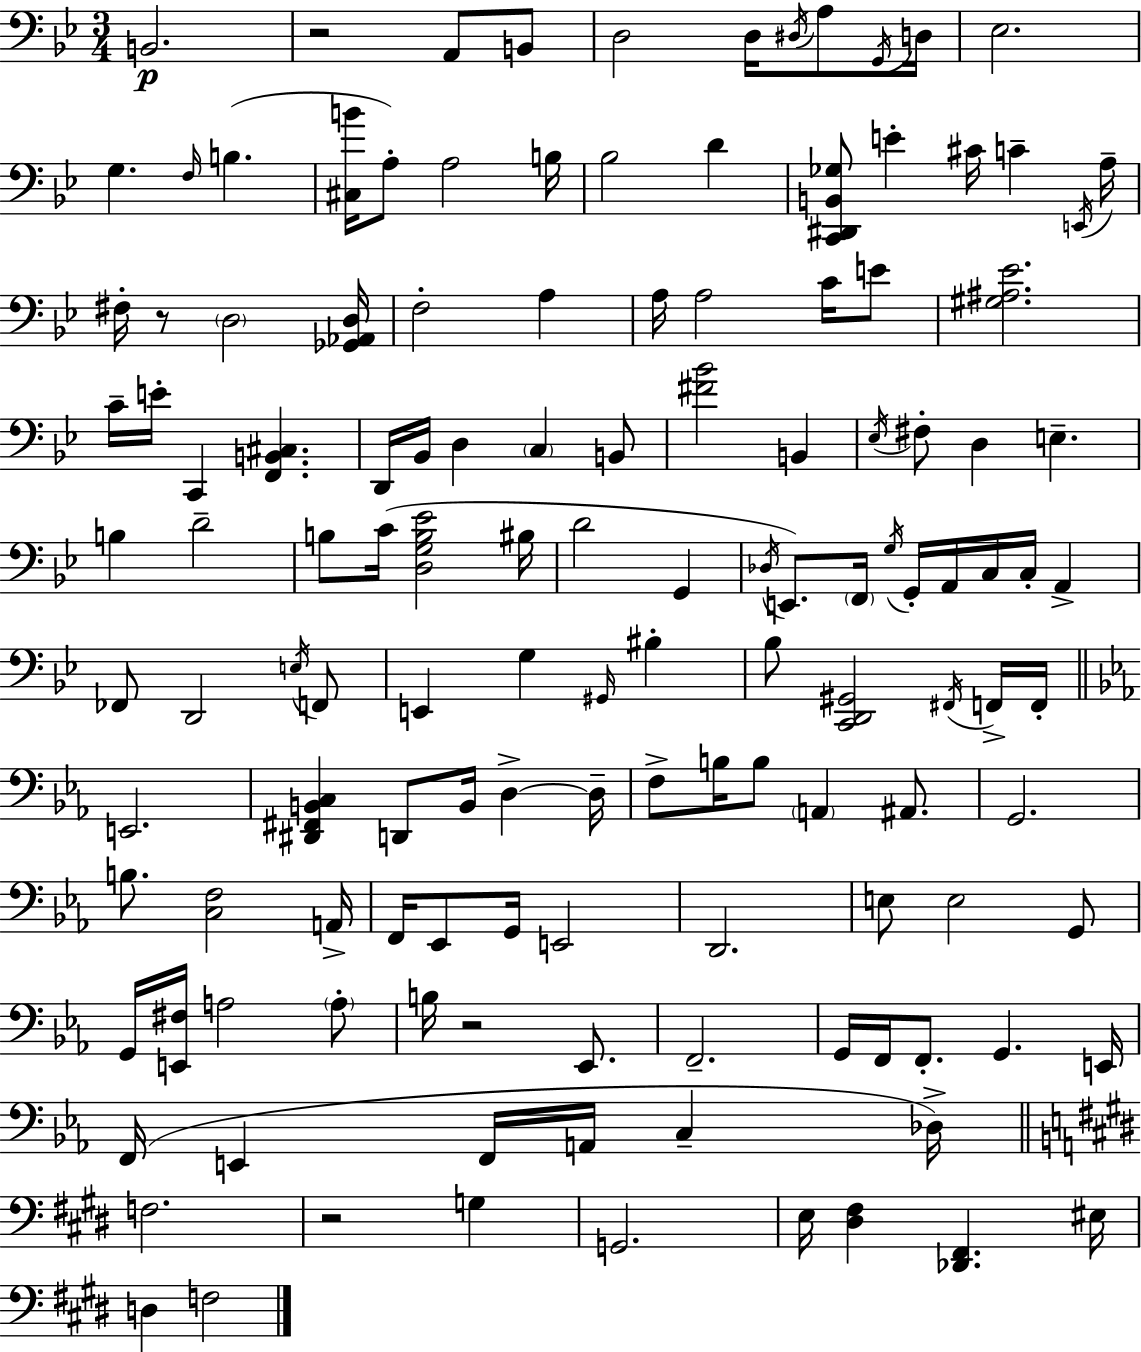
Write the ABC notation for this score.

X:1
T:
M:3/4
L:1/8
K:Bb clef=bass
!p!=B,,6 | z4 A,, =B,, | D,4 D,/2 {/^D,/2} A, {/G,,/2} =D,/2 | E,6 |
G,3 {F,/2} (=B,3 | [^C,=B]/2 .A,) A,4 =B,/2 | B,4 D2 | [C,,^D,,=B,,_G,] .=E2 ^C/2 !tenuto!=C2 {/=E,,/2} !tenuto!A,/2 |
.^F,/2 z D,4 [_G,,_A,,D,]/2 | .F,4 A,2 | A,/2 A,4 C/2 =E | [^G,^A,E]6 |
!tenuto!C/2 .=E/2 C,,2 [F,,=B,,^C,]3 | D,,/2 B,,/2 D,2 C,2 =B,, | [^FB]4 =B,,2 | {/E,/2} .^F, D,2 !tenuto!=E,3 |
=B,2 !tenuto!D4 | =B, (C/2 [D,G,=B,E]4 ^B,/2 | D4 G,,2 | {/_D,/2} =E,,3/2) F,,/2 {/G,/2} .G,,/2 A,,/2 C,/2 .C,/2 !accent!A,,2 |
_F,, D,,4 {/=E,/2} =F,, | =E,,2 G,2 {^G,,/2} .^B,2 | B, [C,,D,,^G,,]4 {/^F,,/2} !accent!=F,,/2 .=F,,/2 ||
K:Eb clef=bass
=E,,6 | [^D,,^F,,=B,,C,]2 =D,, =B,,/2 !accent!=D,2- !tenuto!=D,/2 | !accent!F, =B,/2 =B, =A,,2 ^A,,3/2 | G,,6 |
=B,3/2 [C,F,]4 !accent!=A,,/2 | F,,/2 E,, G,,/2 =E,,4 | D,,6 | =E, =E,4 G,, |
G,,/2 [=E,,^F,]/2 =A,4 .=A, | =B,/2 z4 E,,3/2 | !tenuto!F,,6 | G,,/2 F,,/2 .F,,3/2 G,,3 =E,,/2 |
(F,,/2 =E,,2 F,,/2 =A,,/2 !tenuto!C,2 !accent!_D,/2) ||
K:E clef=bass
=F,6 | z4 =G,2 | =G,,6 | E,/2 [D,F,]2 [_D,,F,,]3 ^E,/2 |
=D,2 =F,4 |]